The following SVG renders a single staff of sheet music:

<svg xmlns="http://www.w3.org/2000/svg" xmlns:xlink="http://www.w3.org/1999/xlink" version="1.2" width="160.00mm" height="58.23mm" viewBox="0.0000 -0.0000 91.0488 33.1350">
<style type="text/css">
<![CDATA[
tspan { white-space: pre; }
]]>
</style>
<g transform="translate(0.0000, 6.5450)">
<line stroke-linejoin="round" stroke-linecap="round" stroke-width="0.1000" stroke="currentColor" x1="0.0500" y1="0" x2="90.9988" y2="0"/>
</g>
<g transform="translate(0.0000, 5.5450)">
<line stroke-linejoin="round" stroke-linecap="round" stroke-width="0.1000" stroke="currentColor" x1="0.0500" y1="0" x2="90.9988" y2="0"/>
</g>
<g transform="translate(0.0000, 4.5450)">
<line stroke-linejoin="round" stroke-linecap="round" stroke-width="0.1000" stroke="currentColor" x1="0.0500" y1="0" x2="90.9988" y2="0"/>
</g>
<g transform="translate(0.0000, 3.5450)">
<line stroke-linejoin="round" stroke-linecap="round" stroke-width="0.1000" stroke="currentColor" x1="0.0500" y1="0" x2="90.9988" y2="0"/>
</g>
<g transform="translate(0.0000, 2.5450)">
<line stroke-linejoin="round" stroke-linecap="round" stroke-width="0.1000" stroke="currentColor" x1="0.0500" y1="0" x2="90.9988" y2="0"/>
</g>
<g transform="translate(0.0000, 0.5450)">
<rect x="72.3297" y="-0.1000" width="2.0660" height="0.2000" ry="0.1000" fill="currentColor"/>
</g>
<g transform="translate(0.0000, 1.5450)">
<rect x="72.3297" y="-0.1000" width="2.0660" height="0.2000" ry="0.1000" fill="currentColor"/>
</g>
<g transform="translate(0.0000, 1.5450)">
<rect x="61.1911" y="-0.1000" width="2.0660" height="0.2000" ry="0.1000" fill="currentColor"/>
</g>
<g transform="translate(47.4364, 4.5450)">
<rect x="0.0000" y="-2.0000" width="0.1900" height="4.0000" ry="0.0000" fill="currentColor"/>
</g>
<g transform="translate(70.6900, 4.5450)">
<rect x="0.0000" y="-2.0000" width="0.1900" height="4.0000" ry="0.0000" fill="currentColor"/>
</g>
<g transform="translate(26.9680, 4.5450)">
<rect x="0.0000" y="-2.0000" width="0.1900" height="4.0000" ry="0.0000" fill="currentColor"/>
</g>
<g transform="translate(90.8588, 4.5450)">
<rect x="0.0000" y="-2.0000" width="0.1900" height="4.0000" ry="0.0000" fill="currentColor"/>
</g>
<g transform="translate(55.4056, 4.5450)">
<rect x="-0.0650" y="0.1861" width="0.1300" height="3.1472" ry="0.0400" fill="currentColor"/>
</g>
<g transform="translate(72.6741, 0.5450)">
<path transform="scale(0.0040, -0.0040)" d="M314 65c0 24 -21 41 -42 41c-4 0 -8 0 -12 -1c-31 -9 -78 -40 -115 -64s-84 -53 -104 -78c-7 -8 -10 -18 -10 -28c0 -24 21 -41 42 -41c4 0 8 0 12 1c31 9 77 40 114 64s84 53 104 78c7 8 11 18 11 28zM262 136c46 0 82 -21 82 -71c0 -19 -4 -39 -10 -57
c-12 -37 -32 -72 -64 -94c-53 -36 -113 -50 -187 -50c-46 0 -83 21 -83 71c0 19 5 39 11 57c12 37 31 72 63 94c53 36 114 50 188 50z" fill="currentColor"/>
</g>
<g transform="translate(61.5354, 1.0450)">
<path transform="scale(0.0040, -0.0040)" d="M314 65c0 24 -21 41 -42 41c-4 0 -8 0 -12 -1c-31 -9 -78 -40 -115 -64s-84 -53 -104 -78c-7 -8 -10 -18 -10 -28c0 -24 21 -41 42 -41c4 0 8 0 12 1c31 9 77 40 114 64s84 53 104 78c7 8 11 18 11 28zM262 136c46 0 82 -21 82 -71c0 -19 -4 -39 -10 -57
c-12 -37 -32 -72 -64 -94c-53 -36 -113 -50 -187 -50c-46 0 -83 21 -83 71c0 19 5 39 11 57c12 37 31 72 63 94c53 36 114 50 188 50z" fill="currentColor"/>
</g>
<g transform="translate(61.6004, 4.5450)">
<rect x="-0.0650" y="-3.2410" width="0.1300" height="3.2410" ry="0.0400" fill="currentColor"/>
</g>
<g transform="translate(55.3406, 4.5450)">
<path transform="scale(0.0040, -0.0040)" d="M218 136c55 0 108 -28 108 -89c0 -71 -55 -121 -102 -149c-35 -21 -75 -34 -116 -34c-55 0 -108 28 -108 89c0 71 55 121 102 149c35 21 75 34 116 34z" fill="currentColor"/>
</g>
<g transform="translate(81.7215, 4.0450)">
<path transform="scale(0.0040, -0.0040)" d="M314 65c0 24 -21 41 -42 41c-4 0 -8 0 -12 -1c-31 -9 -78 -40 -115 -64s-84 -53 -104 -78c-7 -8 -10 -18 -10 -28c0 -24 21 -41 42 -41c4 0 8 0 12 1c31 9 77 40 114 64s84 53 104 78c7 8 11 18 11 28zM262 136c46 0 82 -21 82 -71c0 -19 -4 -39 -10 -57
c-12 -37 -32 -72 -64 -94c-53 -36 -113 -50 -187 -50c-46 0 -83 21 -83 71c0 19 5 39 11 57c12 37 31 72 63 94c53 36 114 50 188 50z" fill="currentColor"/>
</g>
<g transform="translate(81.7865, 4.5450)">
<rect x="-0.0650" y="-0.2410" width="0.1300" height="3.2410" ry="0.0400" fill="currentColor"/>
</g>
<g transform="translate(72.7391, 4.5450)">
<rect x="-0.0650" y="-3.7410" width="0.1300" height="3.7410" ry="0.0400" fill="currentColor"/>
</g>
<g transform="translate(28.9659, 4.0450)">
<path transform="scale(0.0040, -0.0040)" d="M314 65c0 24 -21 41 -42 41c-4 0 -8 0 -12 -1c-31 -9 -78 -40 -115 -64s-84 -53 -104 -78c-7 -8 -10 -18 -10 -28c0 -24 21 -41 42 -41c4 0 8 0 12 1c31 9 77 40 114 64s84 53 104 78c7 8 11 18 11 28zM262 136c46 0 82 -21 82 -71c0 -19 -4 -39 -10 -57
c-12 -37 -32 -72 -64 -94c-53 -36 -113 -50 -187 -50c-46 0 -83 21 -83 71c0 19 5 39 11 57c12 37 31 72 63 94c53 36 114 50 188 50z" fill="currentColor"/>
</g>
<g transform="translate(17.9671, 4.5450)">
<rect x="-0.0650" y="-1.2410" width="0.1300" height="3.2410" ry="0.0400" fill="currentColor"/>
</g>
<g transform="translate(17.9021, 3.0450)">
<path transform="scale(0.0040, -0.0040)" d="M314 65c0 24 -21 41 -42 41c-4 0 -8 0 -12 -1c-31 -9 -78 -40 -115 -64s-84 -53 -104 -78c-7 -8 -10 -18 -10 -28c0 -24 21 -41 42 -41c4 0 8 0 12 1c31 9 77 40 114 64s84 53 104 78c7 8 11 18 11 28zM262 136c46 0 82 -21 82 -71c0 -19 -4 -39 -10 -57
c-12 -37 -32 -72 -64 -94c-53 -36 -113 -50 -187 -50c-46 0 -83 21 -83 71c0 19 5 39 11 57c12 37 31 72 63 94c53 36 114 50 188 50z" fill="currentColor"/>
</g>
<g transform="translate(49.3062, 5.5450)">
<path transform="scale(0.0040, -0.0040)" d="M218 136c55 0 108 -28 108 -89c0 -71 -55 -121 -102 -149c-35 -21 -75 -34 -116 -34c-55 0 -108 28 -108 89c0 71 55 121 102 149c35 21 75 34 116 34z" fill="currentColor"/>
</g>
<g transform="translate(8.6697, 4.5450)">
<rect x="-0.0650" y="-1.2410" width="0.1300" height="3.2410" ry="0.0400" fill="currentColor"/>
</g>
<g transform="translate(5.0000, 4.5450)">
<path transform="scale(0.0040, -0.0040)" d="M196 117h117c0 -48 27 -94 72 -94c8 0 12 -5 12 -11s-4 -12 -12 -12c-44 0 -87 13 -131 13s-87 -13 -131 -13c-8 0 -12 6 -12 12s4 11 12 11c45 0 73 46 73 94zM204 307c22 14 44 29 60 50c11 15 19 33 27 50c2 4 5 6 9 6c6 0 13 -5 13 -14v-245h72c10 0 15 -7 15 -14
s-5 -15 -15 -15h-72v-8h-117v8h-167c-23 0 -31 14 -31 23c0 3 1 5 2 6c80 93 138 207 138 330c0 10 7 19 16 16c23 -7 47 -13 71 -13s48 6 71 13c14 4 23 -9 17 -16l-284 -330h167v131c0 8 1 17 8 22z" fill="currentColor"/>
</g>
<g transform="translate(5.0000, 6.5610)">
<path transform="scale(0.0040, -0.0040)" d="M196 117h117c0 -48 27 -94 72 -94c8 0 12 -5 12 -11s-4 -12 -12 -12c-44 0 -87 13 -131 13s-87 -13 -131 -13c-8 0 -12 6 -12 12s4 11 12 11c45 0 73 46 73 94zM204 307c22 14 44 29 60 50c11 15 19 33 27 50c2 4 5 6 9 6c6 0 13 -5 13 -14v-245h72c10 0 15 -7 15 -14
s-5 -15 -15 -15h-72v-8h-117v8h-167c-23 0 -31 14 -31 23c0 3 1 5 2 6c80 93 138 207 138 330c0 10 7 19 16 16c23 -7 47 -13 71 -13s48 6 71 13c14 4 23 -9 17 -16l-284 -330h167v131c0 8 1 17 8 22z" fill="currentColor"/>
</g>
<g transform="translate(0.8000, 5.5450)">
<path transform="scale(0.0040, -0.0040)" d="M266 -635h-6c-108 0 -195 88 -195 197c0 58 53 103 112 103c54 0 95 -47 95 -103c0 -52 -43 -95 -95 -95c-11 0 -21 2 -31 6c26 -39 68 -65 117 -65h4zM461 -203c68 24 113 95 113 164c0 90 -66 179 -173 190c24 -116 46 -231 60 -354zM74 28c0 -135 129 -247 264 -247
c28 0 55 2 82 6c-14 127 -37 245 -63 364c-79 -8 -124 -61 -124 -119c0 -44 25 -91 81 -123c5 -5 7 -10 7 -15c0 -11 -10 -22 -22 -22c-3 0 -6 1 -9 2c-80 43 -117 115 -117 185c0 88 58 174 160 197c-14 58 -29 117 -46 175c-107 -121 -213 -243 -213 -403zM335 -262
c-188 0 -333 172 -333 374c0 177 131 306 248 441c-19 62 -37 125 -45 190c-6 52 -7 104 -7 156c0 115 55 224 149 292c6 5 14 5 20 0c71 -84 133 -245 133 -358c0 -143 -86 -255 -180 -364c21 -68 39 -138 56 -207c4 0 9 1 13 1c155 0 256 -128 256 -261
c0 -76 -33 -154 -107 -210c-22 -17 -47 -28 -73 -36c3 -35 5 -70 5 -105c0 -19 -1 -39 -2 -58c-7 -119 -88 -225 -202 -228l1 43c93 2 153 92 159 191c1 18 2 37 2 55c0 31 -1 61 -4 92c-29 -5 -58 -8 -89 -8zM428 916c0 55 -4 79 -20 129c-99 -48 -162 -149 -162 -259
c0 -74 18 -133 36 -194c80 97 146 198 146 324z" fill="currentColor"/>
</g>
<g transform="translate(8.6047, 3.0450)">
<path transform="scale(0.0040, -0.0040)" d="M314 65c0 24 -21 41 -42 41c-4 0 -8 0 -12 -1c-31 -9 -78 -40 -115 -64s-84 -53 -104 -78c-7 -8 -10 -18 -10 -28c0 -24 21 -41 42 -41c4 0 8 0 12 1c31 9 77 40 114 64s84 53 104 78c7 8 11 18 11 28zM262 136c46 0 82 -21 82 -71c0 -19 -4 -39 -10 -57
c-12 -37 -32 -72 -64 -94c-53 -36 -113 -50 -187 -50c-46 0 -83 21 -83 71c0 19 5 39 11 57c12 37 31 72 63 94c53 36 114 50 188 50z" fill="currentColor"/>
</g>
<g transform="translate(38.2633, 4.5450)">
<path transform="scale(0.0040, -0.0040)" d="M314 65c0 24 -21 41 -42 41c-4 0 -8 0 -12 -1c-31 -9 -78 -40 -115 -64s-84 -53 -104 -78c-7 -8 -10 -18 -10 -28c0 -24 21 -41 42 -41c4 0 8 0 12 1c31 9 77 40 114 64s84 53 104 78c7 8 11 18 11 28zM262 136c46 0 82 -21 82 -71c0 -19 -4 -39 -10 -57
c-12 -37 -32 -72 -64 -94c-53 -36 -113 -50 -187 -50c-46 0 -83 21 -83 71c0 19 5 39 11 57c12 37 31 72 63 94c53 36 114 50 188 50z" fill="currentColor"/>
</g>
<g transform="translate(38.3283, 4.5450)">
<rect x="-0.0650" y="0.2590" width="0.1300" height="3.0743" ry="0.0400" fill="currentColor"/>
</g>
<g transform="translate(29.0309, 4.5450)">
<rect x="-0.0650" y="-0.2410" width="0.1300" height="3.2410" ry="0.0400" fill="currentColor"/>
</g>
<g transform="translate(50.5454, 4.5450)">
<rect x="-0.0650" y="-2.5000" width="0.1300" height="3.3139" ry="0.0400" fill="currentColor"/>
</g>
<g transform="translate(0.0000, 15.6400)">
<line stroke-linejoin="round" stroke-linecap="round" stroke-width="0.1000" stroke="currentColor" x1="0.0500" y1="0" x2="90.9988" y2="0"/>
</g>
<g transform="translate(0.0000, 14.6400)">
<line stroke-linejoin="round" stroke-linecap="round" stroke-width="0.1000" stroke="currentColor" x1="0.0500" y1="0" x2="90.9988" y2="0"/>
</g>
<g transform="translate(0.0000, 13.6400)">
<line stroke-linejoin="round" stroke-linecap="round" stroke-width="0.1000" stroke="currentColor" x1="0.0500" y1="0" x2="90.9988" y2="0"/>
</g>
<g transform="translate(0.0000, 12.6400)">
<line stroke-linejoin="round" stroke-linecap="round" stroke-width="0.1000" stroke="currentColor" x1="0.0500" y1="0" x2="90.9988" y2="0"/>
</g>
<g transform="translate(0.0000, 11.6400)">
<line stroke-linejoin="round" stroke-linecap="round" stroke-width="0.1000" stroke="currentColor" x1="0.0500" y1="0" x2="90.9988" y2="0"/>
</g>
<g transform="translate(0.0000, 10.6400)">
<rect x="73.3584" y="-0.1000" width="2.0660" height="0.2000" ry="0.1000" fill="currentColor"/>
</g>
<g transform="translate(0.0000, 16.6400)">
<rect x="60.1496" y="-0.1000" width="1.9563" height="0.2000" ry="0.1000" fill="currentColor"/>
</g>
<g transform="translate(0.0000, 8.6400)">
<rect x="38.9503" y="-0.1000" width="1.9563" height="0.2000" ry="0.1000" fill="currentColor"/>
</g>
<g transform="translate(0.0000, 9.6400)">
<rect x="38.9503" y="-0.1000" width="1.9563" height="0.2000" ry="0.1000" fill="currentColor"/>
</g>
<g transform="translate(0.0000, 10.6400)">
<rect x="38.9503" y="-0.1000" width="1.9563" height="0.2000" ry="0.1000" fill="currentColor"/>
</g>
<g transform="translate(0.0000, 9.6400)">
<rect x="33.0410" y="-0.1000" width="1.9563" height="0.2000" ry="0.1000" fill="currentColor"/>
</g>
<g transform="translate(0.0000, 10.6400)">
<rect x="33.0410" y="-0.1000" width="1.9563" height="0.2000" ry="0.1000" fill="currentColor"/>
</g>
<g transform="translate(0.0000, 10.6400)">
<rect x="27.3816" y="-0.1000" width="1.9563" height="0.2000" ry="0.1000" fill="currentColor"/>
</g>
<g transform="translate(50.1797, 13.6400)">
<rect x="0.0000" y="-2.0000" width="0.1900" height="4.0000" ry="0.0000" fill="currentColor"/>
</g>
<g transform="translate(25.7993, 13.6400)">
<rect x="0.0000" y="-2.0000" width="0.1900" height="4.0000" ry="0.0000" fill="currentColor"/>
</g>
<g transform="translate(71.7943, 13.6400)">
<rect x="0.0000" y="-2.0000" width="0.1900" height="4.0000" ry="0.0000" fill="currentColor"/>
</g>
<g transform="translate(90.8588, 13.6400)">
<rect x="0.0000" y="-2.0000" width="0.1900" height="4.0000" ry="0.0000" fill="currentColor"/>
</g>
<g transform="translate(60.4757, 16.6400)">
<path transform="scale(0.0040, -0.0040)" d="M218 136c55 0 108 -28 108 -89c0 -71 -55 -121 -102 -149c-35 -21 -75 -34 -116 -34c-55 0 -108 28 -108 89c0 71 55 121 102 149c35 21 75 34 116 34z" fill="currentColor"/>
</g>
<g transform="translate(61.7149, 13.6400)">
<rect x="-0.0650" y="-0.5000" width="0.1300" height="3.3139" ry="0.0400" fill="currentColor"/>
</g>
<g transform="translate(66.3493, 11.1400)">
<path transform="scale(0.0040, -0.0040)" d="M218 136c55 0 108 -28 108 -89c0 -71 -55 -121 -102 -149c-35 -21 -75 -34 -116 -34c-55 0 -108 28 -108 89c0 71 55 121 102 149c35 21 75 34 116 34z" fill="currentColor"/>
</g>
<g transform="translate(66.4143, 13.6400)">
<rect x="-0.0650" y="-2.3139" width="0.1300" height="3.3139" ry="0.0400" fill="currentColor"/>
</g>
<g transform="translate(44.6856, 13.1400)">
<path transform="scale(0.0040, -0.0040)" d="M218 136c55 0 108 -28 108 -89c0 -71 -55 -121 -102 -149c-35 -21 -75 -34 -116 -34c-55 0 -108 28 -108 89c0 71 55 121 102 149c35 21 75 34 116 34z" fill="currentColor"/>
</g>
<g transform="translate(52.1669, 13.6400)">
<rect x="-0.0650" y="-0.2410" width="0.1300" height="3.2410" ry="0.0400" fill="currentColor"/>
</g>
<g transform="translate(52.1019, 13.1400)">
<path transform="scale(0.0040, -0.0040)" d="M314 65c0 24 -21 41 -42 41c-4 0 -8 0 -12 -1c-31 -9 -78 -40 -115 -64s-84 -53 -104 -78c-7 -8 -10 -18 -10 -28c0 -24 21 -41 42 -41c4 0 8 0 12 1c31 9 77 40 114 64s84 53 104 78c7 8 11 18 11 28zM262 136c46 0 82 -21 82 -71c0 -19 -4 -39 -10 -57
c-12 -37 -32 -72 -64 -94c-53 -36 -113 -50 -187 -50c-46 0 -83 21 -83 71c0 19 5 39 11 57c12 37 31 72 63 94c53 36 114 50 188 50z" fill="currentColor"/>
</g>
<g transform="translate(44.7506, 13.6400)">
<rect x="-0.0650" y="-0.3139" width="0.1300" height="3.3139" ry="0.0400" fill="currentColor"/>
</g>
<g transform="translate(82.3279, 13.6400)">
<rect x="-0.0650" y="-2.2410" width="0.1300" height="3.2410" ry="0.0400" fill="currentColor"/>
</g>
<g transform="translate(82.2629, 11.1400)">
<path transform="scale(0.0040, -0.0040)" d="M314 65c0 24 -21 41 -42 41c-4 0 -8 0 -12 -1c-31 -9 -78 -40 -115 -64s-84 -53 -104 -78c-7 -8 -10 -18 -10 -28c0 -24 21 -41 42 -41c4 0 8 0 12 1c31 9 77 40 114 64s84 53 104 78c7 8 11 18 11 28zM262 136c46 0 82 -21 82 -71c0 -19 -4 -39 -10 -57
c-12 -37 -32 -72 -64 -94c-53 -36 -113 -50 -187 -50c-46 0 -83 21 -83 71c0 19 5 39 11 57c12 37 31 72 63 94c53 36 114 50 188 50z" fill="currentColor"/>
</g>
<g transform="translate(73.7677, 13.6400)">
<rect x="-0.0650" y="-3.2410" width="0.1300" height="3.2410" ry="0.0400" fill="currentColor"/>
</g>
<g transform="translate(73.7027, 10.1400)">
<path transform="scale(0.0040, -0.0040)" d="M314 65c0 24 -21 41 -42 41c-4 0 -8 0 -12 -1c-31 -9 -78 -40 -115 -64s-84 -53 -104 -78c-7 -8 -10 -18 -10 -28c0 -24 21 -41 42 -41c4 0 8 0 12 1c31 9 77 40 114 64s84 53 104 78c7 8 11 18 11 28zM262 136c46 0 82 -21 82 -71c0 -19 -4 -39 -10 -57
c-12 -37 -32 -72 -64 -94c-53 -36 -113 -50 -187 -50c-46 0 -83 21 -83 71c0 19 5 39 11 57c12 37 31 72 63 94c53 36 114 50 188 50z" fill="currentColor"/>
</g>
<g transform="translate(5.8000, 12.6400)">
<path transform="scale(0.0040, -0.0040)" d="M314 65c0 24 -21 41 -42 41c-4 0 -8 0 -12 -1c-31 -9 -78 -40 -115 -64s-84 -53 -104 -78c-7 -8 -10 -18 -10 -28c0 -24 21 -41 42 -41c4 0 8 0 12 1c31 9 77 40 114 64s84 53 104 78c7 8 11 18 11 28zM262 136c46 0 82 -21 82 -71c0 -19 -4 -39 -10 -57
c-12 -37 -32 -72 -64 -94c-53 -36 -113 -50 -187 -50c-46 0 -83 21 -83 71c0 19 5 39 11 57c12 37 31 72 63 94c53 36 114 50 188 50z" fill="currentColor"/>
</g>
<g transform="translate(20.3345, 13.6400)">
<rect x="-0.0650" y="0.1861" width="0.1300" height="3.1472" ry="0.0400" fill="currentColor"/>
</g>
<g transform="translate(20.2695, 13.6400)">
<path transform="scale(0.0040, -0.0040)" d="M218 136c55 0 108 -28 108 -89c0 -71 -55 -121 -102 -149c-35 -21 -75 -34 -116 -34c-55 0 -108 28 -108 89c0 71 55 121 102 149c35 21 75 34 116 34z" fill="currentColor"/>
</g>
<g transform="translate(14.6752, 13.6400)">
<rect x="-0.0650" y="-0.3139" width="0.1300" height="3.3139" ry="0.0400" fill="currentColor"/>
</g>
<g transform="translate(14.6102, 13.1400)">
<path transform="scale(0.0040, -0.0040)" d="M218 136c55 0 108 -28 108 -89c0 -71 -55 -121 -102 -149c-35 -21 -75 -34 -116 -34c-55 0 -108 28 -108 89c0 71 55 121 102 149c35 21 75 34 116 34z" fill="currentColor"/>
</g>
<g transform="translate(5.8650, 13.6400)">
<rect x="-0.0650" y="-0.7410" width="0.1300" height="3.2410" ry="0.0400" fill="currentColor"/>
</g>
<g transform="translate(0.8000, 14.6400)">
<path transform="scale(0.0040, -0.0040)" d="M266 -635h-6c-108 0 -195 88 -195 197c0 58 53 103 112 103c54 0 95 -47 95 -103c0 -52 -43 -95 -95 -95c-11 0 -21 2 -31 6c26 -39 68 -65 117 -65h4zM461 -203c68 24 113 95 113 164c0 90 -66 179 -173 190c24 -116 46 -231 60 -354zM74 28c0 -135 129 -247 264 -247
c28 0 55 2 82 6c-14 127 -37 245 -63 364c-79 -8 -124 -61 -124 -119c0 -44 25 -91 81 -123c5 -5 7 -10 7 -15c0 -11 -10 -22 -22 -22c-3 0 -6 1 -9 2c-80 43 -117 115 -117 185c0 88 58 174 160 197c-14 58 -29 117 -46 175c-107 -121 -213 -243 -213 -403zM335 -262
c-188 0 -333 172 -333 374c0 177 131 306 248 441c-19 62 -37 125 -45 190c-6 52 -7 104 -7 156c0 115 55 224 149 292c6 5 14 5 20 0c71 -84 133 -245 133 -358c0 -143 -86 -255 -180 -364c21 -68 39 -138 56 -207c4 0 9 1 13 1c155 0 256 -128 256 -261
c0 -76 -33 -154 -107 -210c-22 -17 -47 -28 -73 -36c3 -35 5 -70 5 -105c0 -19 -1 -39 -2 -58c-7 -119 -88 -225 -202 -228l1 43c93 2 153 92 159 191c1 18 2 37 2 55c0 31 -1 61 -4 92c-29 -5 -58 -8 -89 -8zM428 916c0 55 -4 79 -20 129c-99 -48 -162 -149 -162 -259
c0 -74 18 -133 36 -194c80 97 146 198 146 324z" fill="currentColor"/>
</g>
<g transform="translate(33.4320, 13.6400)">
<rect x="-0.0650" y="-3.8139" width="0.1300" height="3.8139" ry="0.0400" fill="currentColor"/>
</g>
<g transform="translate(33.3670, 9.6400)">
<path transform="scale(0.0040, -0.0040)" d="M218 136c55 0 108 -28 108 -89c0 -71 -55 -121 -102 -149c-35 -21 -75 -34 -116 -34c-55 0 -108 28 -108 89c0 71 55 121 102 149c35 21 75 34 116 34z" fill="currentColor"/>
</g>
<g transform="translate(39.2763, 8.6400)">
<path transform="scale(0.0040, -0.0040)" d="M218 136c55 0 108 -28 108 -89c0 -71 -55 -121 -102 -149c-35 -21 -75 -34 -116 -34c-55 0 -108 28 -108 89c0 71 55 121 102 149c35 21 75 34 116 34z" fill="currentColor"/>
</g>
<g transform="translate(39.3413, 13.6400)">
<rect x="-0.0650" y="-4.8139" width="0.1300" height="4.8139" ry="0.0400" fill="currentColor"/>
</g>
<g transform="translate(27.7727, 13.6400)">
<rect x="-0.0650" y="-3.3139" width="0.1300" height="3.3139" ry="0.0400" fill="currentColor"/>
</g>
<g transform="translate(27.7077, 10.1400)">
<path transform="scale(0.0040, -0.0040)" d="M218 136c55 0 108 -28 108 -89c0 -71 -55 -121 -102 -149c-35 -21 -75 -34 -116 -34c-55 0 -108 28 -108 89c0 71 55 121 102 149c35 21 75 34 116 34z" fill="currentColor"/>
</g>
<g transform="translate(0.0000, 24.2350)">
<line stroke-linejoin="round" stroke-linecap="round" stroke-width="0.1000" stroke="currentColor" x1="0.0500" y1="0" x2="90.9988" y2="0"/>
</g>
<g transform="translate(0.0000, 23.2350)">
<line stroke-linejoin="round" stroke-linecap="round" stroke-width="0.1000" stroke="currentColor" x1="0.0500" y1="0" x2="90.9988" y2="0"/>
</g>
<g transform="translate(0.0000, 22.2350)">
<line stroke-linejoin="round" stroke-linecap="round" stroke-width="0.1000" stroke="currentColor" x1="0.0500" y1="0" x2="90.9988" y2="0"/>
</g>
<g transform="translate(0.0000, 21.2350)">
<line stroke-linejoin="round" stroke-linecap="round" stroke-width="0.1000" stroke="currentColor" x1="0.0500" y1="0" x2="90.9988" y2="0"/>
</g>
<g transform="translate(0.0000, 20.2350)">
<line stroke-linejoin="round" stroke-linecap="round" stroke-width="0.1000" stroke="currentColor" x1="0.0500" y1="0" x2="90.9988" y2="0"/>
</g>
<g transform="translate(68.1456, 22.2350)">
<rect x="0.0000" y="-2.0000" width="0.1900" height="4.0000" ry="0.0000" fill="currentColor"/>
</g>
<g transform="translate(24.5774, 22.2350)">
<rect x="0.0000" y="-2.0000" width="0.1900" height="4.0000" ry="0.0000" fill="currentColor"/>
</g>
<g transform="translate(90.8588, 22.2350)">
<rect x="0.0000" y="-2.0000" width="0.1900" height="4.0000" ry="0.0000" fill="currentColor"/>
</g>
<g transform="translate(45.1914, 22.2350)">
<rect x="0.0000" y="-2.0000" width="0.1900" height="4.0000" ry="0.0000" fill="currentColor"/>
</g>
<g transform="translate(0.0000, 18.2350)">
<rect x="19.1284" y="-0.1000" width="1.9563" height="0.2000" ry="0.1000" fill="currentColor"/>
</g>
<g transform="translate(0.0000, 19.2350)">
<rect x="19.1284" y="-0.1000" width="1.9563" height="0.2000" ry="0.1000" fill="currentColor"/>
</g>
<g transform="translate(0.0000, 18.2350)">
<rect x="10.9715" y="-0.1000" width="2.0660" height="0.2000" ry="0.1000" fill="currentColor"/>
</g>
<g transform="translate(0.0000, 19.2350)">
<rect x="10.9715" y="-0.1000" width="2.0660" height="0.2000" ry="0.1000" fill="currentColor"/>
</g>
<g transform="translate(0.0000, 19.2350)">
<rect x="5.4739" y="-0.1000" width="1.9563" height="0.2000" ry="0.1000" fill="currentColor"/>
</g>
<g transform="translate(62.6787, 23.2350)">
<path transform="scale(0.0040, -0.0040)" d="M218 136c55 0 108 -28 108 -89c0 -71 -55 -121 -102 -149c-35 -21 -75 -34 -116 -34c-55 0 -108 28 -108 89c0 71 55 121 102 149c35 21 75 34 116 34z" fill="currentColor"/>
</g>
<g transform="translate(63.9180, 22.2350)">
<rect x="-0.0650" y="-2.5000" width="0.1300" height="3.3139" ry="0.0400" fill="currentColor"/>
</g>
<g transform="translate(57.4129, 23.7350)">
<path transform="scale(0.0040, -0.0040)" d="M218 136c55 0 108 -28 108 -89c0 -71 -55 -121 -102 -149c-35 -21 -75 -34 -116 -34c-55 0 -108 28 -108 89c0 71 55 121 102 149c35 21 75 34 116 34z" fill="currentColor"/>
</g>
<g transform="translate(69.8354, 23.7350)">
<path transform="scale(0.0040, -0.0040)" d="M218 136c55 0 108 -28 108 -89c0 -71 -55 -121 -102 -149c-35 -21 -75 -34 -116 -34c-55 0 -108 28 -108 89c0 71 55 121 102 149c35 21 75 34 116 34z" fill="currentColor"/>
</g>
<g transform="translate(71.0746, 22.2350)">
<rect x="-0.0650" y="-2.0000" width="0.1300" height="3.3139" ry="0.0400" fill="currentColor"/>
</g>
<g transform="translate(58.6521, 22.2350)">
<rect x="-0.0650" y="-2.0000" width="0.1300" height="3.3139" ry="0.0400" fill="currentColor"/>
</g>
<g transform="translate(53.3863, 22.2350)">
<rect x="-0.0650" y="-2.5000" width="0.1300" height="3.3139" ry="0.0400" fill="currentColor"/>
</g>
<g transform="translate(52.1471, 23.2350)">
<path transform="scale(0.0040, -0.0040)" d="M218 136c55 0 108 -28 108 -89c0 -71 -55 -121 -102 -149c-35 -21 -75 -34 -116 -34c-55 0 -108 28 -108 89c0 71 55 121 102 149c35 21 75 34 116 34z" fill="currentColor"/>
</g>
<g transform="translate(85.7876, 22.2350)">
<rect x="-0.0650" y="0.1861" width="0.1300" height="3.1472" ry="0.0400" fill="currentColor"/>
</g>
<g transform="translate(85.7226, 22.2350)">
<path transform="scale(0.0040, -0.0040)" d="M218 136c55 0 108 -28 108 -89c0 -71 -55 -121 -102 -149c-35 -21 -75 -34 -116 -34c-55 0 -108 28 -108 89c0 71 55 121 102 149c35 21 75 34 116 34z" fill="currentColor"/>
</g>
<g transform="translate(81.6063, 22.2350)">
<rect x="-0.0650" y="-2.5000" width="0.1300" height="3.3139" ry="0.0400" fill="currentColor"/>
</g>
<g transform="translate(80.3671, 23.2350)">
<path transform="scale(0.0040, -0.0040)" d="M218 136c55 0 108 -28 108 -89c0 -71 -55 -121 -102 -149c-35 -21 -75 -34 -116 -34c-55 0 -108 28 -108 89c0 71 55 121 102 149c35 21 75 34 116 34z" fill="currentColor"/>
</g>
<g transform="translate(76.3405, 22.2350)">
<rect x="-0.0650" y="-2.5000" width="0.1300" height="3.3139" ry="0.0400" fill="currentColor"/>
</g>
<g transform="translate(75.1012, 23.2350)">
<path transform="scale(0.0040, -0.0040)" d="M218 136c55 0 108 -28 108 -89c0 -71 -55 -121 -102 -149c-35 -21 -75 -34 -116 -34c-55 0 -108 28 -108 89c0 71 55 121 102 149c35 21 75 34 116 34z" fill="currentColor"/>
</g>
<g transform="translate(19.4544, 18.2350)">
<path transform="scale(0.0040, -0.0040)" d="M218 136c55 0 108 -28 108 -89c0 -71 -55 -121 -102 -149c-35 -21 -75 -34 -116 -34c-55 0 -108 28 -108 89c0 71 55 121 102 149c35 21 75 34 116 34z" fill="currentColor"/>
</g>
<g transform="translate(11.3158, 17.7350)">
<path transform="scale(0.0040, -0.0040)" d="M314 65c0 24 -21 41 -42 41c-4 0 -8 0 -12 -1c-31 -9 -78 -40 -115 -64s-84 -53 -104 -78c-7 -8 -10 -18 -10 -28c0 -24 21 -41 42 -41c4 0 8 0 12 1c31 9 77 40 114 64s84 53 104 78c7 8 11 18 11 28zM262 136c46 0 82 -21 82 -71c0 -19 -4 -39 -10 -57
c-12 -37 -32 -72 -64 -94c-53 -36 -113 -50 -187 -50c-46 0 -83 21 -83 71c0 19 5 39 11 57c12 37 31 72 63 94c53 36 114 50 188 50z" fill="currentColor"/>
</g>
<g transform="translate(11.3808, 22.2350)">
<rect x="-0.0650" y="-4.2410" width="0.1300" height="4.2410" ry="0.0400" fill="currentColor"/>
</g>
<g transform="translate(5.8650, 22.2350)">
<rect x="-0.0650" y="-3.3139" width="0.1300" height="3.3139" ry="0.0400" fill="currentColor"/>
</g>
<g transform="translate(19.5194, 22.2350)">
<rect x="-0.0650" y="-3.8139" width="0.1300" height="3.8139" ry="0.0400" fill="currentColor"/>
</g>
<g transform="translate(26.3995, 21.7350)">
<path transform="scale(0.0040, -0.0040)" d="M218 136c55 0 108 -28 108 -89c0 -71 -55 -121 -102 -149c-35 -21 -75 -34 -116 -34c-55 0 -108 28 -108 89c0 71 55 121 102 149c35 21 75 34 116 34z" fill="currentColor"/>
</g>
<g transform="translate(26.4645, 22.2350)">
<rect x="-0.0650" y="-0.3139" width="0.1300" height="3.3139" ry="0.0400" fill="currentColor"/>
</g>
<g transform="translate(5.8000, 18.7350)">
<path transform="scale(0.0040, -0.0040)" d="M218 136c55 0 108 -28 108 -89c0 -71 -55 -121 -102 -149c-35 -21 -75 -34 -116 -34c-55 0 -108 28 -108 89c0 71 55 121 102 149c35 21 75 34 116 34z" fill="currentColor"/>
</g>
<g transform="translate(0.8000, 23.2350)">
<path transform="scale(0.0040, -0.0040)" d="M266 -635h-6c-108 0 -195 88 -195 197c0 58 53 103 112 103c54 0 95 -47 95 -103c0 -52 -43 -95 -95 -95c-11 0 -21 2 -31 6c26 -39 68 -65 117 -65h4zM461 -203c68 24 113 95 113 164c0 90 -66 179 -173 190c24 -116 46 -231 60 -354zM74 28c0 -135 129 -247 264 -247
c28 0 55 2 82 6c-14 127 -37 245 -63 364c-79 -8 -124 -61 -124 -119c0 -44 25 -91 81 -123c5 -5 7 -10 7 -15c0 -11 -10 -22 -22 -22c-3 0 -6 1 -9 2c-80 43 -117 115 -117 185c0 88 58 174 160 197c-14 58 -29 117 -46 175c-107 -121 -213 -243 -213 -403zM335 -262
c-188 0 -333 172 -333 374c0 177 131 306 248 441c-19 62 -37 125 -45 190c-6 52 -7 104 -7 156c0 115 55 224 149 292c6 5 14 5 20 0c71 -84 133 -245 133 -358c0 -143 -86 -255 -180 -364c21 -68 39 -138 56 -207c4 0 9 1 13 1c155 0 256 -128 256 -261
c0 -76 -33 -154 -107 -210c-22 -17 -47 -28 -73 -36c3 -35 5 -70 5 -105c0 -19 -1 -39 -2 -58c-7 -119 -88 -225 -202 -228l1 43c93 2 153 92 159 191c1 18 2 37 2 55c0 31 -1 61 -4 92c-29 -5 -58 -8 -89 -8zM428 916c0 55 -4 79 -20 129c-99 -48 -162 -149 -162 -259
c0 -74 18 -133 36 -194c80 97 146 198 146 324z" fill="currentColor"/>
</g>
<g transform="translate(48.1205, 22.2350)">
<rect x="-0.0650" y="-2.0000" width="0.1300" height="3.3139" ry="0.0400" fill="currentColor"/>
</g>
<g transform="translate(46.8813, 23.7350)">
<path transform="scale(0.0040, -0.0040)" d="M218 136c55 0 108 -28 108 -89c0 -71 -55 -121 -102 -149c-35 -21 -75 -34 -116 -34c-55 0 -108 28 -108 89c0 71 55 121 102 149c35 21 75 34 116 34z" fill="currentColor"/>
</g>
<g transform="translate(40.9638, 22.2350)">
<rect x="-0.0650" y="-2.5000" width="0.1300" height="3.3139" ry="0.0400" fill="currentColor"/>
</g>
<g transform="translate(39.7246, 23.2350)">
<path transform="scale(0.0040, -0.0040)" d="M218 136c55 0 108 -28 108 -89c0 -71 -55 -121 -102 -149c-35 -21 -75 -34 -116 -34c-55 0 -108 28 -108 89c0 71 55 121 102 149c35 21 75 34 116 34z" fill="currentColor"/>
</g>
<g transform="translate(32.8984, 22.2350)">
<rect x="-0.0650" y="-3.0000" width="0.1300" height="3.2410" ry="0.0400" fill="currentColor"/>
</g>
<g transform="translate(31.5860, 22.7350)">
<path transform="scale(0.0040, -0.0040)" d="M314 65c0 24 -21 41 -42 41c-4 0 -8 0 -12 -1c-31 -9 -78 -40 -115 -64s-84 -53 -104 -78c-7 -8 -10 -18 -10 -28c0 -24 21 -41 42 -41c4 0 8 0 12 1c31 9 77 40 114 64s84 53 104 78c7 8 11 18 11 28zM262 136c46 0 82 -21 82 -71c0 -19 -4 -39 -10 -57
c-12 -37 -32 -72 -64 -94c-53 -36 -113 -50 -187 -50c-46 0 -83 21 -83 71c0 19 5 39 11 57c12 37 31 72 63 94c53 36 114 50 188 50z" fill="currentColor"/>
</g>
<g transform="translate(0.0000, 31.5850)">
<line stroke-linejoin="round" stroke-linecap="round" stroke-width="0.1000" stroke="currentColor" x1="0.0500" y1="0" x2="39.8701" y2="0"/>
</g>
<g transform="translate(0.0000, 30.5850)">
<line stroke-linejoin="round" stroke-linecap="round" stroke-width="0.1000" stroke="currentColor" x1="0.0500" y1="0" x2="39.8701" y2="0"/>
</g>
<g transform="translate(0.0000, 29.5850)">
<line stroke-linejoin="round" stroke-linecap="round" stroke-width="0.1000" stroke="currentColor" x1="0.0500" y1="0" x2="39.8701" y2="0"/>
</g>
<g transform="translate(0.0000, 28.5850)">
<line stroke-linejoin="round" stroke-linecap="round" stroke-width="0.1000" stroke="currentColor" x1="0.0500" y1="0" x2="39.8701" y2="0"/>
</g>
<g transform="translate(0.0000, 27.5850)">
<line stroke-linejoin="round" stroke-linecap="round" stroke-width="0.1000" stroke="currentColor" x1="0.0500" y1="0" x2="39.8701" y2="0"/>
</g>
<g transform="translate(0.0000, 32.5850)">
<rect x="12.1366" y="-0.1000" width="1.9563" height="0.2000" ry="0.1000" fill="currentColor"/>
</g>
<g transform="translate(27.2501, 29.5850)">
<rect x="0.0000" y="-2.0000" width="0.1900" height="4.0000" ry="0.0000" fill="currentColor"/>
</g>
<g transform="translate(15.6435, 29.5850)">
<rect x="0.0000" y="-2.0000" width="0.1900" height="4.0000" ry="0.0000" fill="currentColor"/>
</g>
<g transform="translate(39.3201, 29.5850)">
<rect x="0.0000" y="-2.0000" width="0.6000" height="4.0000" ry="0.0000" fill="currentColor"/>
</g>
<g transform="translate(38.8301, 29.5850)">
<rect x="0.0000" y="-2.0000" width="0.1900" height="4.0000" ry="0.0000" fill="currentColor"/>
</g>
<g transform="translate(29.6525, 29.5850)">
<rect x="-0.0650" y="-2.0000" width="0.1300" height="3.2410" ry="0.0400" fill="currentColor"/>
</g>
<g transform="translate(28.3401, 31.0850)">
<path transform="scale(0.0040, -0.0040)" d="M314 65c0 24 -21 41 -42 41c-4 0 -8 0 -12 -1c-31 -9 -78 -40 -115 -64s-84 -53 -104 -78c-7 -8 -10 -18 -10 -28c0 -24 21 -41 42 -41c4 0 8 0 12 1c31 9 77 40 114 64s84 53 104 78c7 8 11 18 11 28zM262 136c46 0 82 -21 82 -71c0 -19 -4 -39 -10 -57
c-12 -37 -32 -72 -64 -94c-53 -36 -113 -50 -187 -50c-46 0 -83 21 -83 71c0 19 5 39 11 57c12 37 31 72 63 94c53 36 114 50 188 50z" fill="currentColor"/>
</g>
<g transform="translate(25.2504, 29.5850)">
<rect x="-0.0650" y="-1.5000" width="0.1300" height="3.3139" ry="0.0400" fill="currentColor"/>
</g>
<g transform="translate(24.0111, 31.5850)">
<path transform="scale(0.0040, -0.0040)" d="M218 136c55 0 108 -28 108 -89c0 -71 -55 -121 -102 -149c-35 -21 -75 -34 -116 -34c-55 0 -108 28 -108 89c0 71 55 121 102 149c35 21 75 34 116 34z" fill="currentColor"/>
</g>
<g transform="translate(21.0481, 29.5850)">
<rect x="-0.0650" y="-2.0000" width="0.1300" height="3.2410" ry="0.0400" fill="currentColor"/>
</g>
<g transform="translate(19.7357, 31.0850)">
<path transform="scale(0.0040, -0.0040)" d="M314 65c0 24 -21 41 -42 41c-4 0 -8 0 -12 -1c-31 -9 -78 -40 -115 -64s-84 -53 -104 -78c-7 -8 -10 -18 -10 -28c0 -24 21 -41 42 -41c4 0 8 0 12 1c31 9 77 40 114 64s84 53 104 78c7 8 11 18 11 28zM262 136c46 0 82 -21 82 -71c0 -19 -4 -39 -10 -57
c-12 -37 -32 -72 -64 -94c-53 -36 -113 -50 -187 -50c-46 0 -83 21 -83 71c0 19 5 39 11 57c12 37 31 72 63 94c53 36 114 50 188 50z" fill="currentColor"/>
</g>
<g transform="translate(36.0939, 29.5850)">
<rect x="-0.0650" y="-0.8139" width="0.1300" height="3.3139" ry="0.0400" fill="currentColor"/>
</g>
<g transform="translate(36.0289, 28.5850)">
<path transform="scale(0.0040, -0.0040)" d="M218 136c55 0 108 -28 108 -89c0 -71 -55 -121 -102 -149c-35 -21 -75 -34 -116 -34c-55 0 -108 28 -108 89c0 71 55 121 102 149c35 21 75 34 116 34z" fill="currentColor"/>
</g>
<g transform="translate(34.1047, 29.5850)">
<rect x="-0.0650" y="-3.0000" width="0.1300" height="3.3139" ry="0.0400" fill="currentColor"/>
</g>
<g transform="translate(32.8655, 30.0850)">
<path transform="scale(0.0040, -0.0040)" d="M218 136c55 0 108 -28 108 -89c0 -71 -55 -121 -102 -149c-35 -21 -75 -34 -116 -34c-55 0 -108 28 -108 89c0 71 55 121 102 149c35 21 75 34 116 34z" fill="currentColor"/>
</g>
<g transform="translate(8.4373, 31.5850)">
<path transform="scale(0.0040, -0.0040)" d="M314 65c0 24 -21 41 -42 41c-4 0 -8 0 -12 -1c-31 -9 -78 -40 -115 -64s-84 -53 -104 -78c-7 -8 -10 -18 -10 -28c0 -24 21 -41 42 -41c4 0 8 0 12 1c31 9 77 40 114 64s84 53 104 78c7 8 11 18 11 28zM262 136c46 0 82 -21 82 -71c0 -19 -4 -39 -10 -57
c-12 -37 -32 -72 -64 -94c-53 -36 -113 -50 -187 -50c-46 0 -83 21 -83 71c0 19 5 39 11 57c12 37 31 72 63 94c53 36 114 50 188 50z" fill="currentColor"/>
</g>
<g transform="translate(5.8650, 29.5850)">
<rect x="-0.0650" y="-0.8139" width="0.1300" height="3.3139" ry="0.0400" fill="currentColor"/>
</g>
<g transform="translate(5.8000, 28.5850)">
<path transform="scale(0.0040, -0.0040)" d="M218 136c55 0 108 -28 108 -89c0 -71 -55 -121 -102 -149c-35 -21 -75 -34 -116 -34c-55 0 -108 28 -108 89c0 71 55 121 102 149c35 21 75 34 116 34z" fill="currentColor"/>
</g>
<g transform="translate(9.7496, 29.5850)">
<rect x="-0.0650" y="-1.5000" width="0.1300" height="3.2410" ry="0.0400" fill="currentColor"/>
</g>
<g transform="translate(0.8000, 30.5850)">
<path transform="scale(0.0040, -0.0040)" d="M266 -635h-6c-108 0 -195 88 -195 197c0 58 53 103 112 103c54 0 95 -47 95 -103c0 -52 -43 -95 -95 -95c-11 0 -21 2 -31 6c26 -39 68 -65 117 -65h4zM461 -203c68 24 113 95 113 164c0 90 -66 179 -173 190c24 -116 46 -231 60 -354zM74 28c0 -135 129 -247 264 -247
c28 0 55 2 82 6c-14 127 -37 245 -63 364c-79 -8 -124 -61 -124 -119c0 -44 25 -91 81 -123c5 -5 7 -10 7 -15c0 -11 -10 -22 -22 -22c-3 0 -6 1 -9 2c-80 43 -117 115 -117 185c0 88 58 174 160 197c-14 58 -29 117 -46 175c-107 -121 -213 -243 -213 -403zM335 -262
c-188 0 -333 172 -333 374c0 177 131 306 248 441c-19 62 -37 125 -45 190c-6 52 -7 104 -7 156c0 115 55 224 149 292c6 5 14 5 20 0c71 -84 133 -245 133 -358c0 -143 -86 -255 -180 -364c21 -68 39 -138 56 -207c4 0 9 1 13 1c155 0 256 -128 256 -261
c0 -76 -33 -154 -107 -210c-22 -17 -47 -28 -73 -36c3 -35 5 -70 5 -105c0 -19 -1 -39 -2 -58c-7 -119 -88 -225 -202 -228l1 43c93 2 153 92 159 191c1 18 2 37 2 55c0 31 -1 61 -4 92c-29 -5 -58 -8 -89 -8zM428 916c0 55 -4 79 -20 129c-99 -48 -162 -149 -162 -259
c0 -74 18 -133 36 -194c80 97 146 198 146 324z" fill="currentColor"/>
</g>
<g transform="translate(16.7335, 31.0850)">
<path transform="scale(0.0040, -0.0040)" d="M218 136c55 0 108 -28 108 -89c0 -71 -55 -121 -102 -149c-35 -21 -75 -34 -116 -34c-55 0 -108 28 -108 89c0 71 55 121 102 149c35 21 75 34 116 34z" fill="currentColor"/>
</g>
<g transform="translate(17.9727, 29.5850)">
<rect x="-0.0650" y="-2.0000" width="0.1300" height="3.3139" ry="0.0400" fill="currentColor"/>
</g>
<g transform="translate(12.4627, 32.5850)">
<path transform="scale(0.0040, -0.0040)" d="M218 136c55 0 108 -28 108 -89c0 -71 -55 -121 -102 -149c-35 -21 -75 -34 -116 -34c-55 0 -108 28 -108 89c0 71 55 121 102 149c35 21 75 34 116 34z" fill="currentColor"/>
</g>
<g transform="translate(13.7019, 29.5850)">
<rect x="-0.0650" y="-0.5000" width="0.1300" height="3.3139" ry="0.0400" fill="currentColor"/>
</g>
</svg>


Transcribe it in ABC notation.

X:1
T:
M:4/4
L:1/8
K:C
e4 e4 | c4 B4 | G2 B2 b4 | c'4 c4 |
d4 c2 B2 | b2 c'2 e'2 c2 | c4 C2 g2 | b4 g4 |
b2 d'4 c'2 | c2 A4 G2 | F2 G2 F2 G2 | F2 G2 G2 B2 |
d2 E4 C2 | F2 F4 E2 | F4 A2 d2 |]